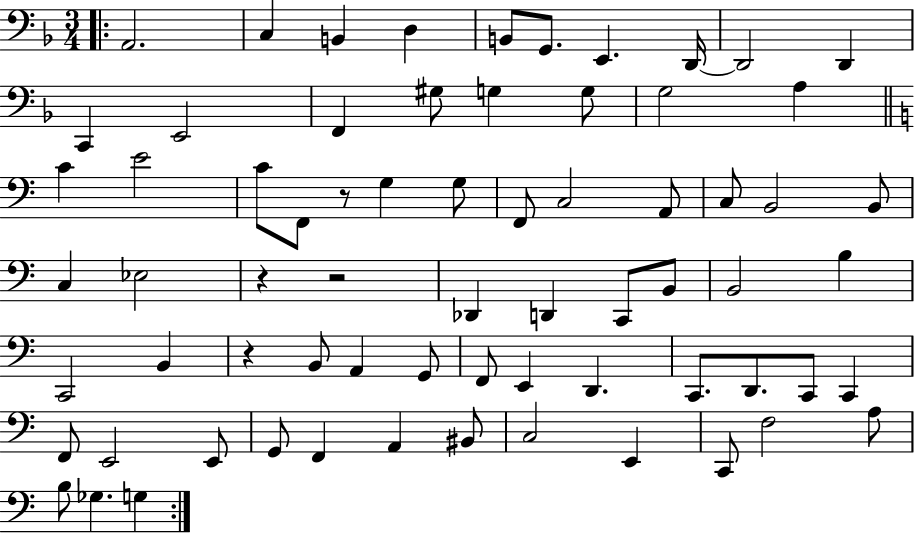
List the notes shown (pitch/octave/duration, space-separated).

A2/h. C3/q B2/q D3/q B2/e G2/e. E2/q. D2/s D2/h D2/q C2/q E2/h F2/q G#3/e G3/q G3/e G3/h A3/q C4/q E4/h C4/e F2/e R/e G3/q G3/e F2/e C3/h A2/e C3/e B2/h B2/e C3/q Eb3/h R/q R/h Db2/q D2/q C2/e B2/e B2/h B3/q C2/h B2/q R/q B2/e A2/q G2/e F2/e E2/q D2/q. C2/e. D2/e. C2/e C2/q F2/e E2/h E2/e G2/e F2/q A2/q B#2/e C3/h E2/q C2/e F3/h A3/e B3/e Gb3/q. G3/q